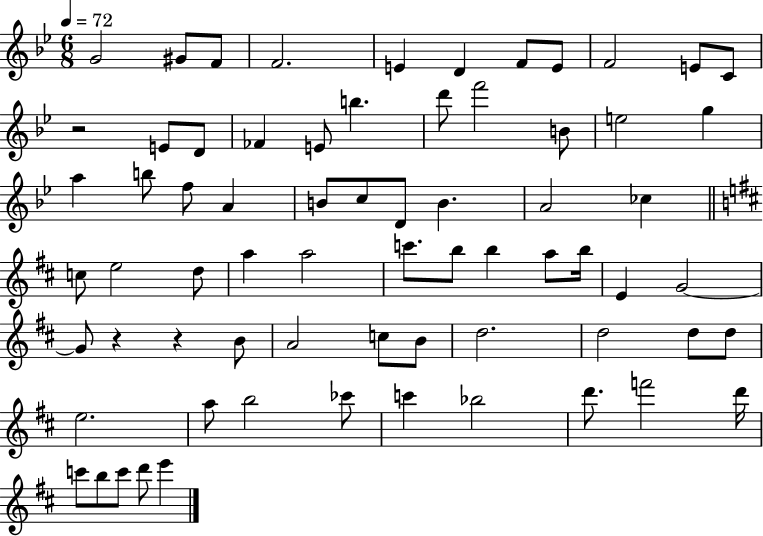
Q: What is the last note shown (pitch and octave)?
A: E6